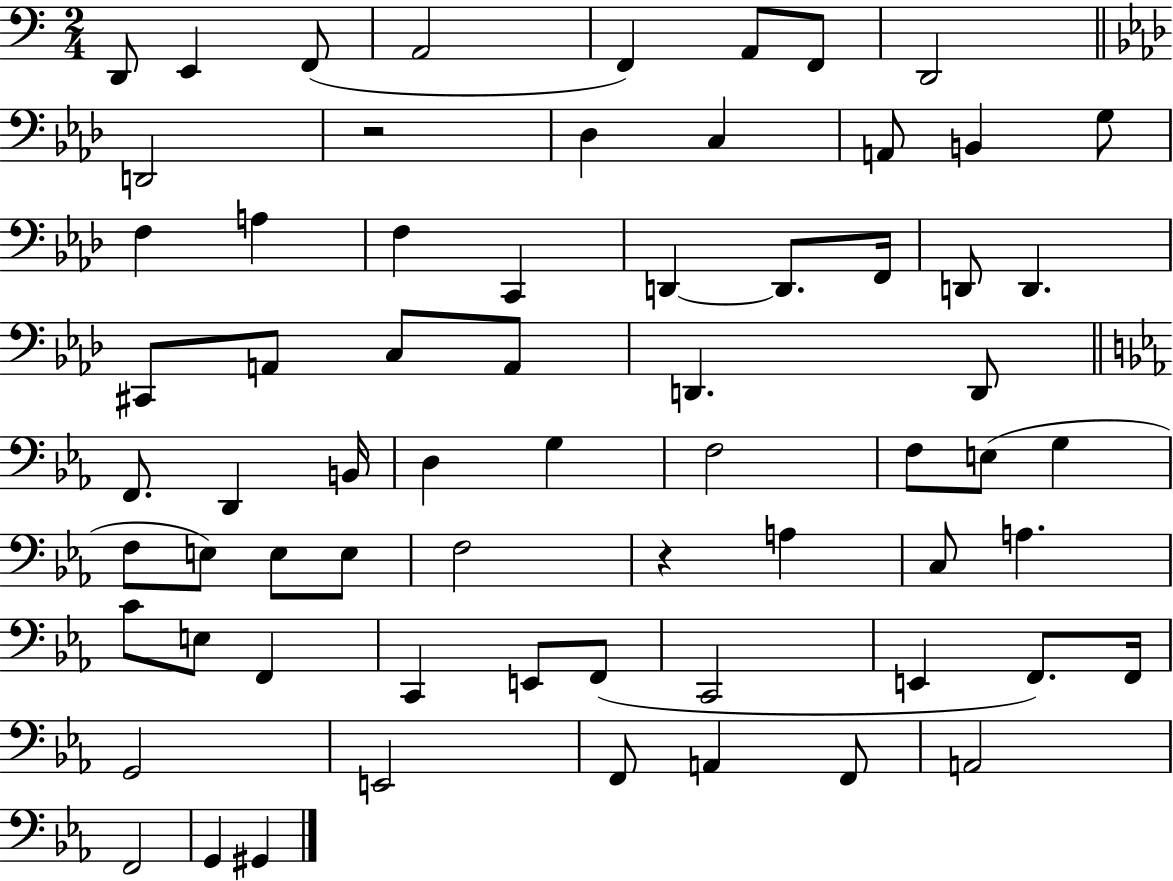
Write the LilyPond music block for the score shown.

{
  \clef bass
  \numericTimeSignature
  \time 2/4
  \key c \major
  d,8 e,4 f,8( | a,2 | f,4) a,8 f,8 | d,2 | \break \bar "||" \break \key f \minor d,2 | r2 | des4 c4 | a,8 b,4 g8 | \break f4 a4 | f4 c,4 | d,4~ d,8. f,16 | d,8 d,4. | \break cis,8 a,8 c8 a,8 | d,4. d,8 | \bar "||" \break \key ees \major f,8. d,4 b,16 | d4 g4 | f2 | f8 e8( g4 | \break f8 e8) e8 e8 | f2 | r4 a4 | c8 a4. | \break c'8 e8 f,4 | c,4 e,8 f,8( | c,2 | e,4 f,8.) f,16 | \break g,2 | e,2 | f,8 a,4 f,8 | a,2 | \break f,2 | g,4 gis,4 | \bar "|."
}